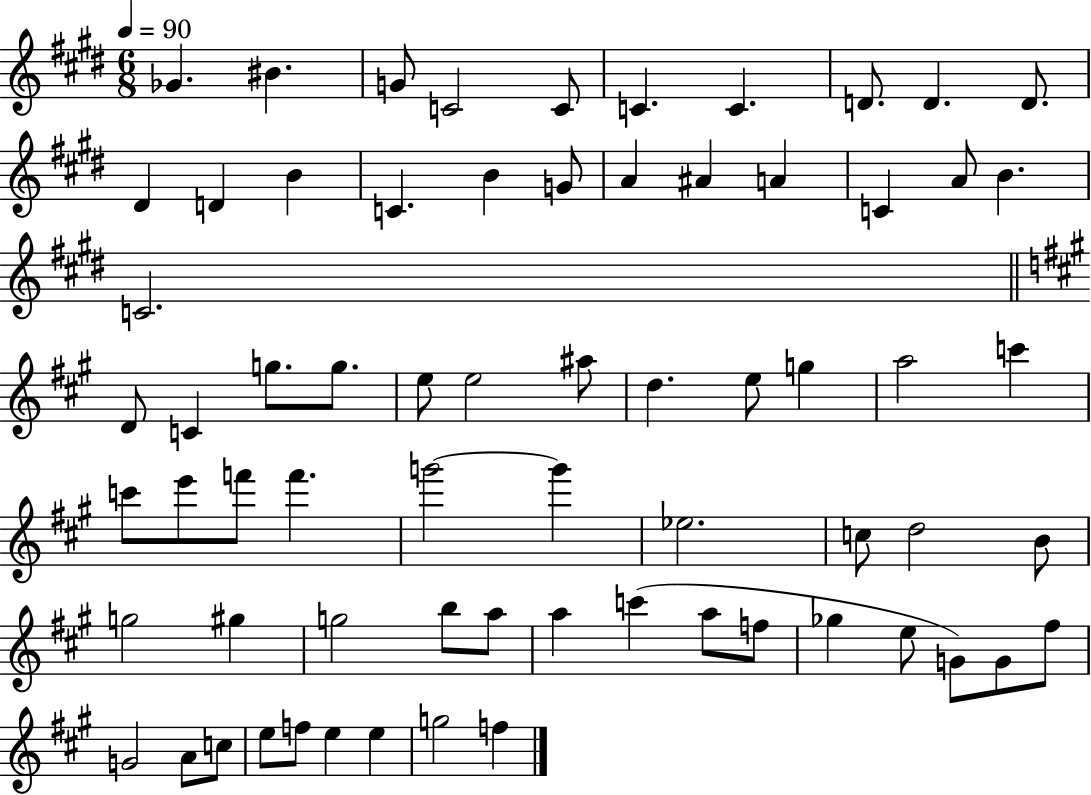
{
  \clef treble
  \numericTimeSignature
  \time 6/8
  \key e \major
  \tempo 4 = 90
  ges'4. bis'4. | g'8 c'2 c'8 | c'4. c'4. | d'8. d'4. d'8. | \break dis'4 d'4 b'4 | c'4. b'4 g'8 | a'4 ais'4 a'4 | c'4 a'8 b'4. | \break c'2. | \bar "||" \break \key a \major d'8 c'4 g''8. g''8. | e''8 e''2 ais''8 | d''4. e''8 g''4 | a''2 c'''4 | \break c'''8 e'''8 f'''8 f'''4. | g'''2~ g'''4 | ees''2. | c''8 d''2 b'8 | \break g''2 gis''4 | g''2 b''8 a''8 | a''4 c'''4( a''8 f''8 | ges''4 e''8 g'8) g'8 fis''8 | \break g'2 a'8 c''8 | e''8 f''8 e''4 e''4 | g''2 f''4 | \bar "|."
}